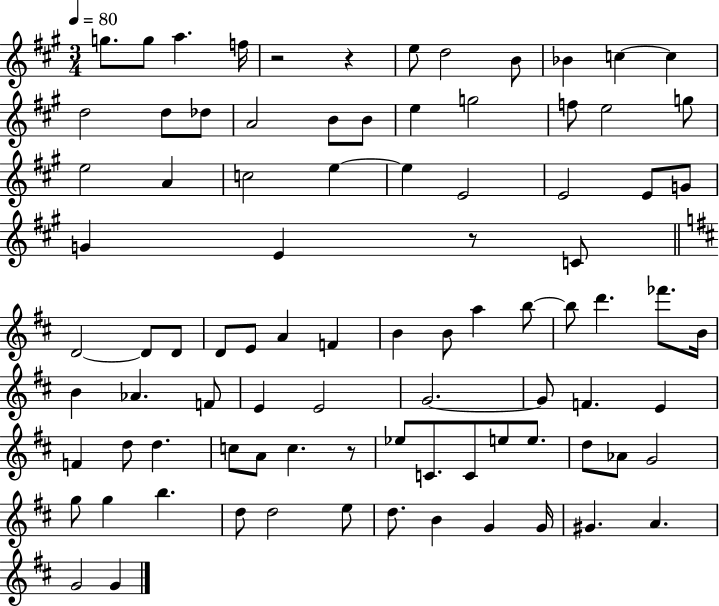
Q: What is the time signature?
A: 3/4